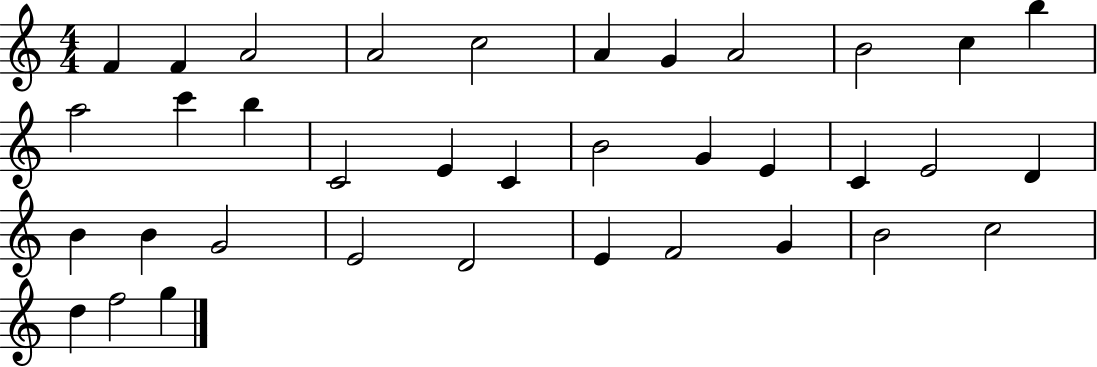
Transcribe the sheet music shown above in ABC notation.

X:1
T:
M:4/4
L:1/8
K:C
F2 F2 A4 | A4 c4 | A2 G2 A4 | B4 c2 b2 |
a4 c'2 b2 | C4 E2 C2 | B4 G2 E2 | C2 E4 D2 |
B2 B2 G4 | E4 D4 | E2 F4 G2 | B4 c4 |
d2 f4 g2 |]